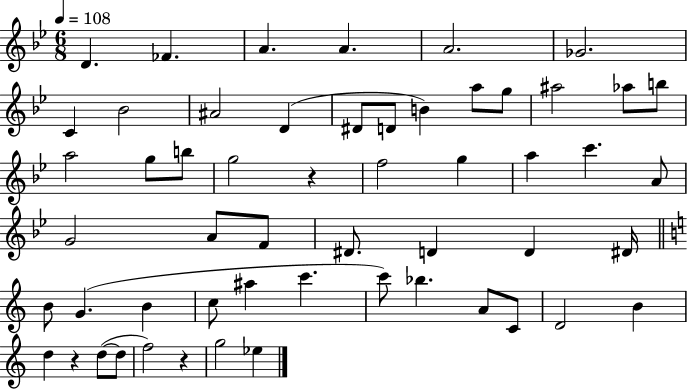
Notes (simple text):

D4/q. Fb4/q. A4/q. A4/q. A4/h. Gb4/h. C4/q Bb4/h A#4/h D4/q D#4/e D4/e B4/q A5/e G5/e A#5/h Ab5/e B5/e A5/h G5/e B5/e G5/h R/q F5/h G5/q A5/q C6/q. A4/e G4/h A4/e F4/e D#4/e. D4/q D4/q D#4/s B4/e G4/q. B4/q C5/e A#5/q C6/q. C6/e Bb5/q. A4/e C4/e D4/h B4/q D5/q R/q D5/e D5/e F5/h R/q G5/h Eb5/q